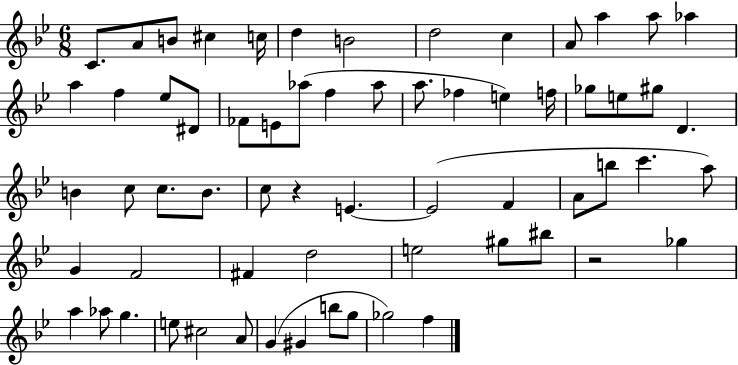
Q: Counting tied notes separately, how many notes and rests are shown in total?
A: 64